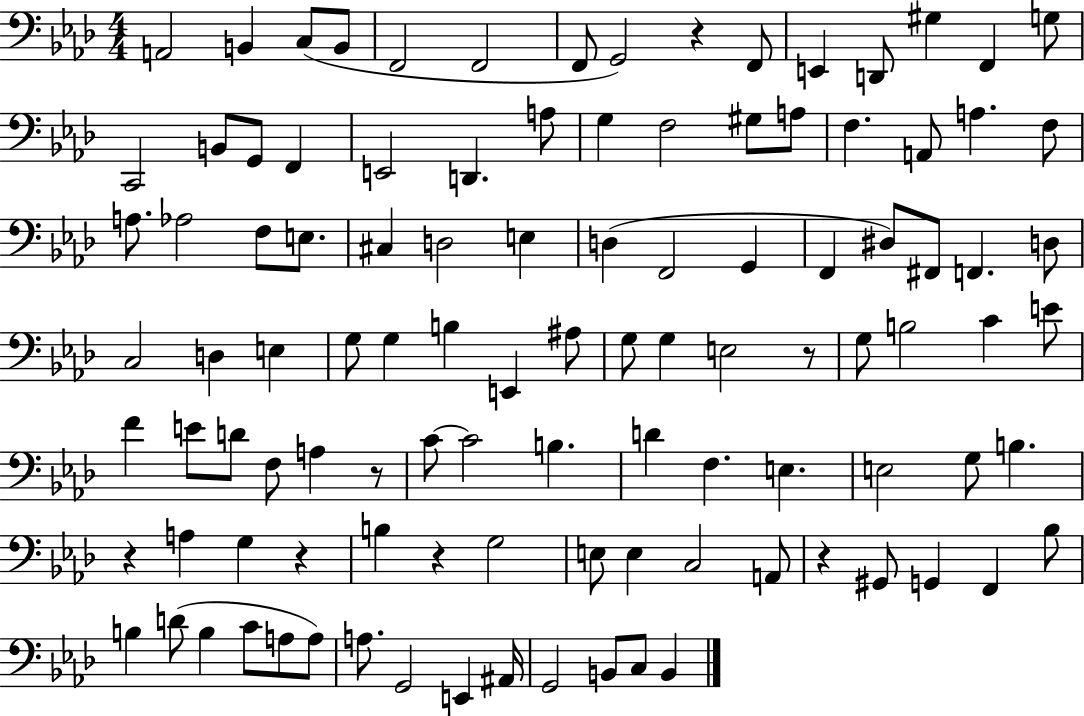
{
  \clef bass
  \numericTimeSignature
  \time 4/4
  \key aes \major
  a,2 b,4 c8( b,8 | f,2 f,2 | f,8 g,2) r4 f,8 | e,4 d,8 gis4 f,4 g8 | \break c,2 b,8 g,8 f,4 | e,2 d,4. a8 | g4 f2 gis8 a8 | f4. a,8 a4. f8 | \break a8. aes2 f8 e8. | cis4 d2 e4 | d4( f,2 g,4 | f,4 dis8) fis,8 f,4. d8 | \break c2 d4 e4 | g8 g4 b4 e,4 ais8 | g8 g4 e2 r8 | g8 b2 c'4 e'8 | \break f'4 e'8 d'8 f8 a4 r8 | c'8~ c'2 b4. | d'4 f4. e4. | e2 g8 b4. | \break r4 a4 g4 r4 | b4 r4 g2 | e8 e4 c2 a,8 | r4 gis,8 g,4 f,4 bes8 | \break b4 d'8( b4 c'8 a8 a8) | a8. g,2 e,4 ais,16 | g,2 b,8 c8 b,4 | \bar "|."
}